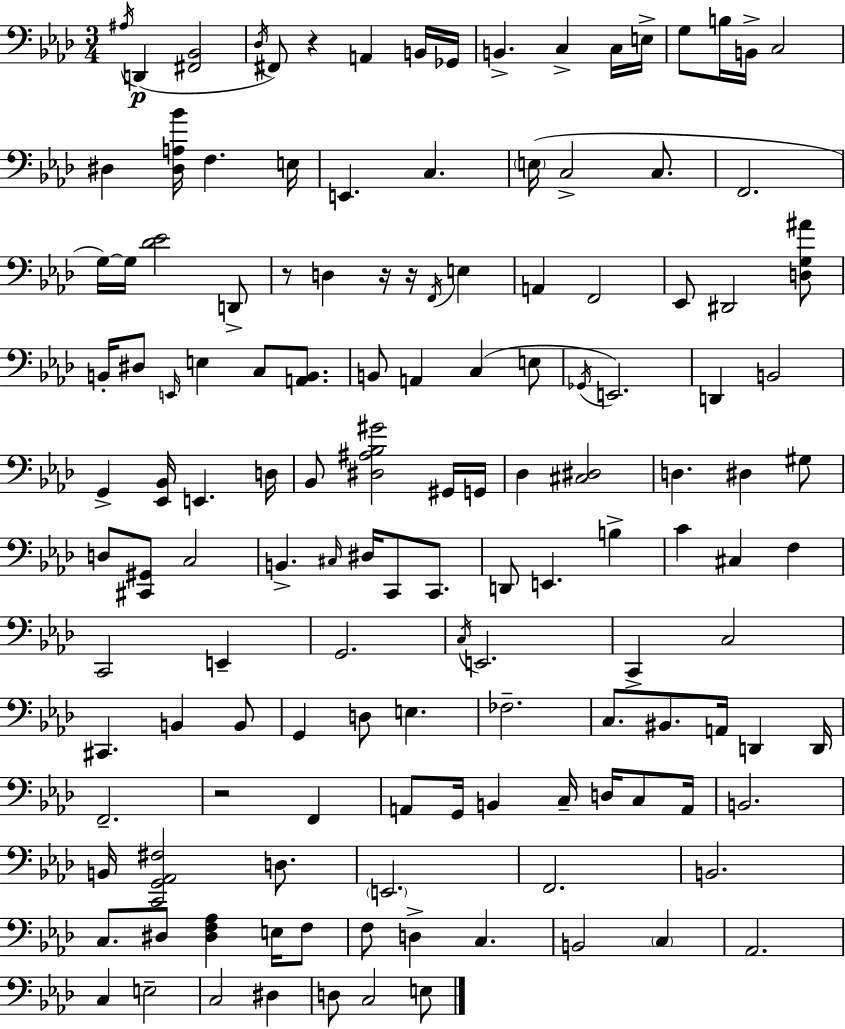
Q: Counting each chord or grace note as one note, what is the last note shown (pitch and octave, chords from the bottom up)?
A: E3